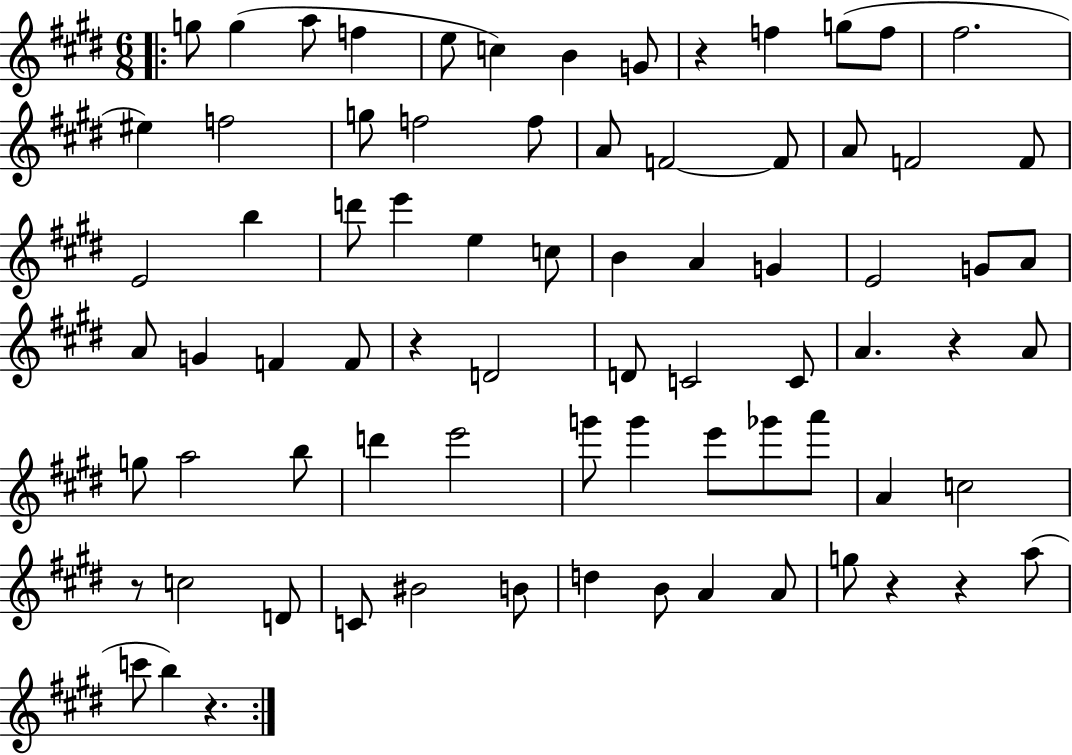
G5/e G5/q A5/e F5/q E5/e C5/q B4/q G4/e R/q F5/q G5/e F5/e F#5/h. E#5/q F5/h G5/e F5/h F5/e A4/e F4/h F4/e A4/e F4/h F4/e E4/h B5/q D6/e E6/q E5/q C5/e B4/q A4/q G4/q E4/h G4/e A4/e A4/e G4/q F4/q F4/e R/q D4/h D4/e C4/h C4/e A4/q. R/q A4/e G5/e A5/h B5/e D6/q E6/h G6/e G6/q E6/e Gb6/e A6/e A4/q C5/h R/e C5/h D4/e C4/e B#4/h B4/e D5/q B4/e A4/q A4/e G5/e R/q R/q A5/e C6/e B5/q R/q.